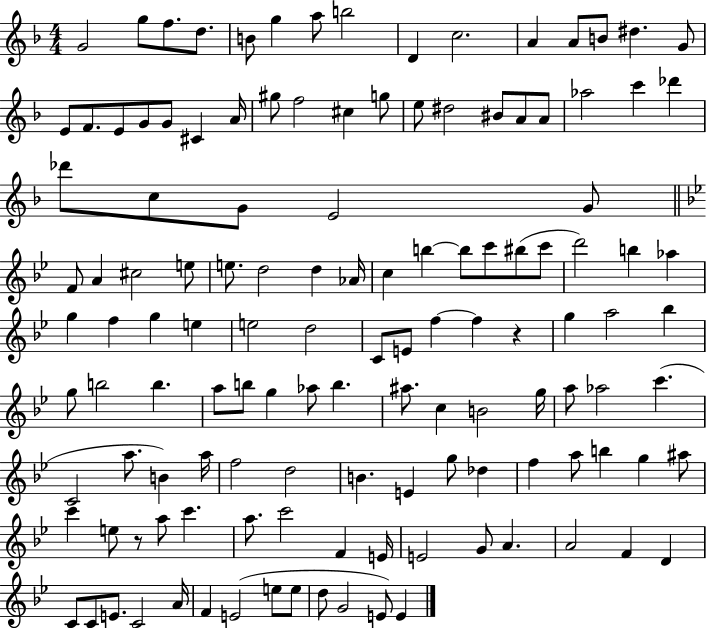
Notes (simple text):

G4/h G5/e F5/e. D5/e. B4/e G5/q A5/e B5/h D4/q C5/h. A4/q A4/e B4/e D#5/q. G4/e E4/e F4/e. E4/e G4/e G4/e C#4/q A4/s G#5/e F5/h C#5/q G5/e E5/e D#5/h B#4/e A4/e A4/e Ab5/h C6/q Db6/q Db6/e C5/e G4/e E4/h G4/e F4/e A4/q C#5/h E5/e E5/e. D5/h D5/q Ab4/s C5/q B5/q B5/e C6/e B#5/e C6/e D6/h B5/q Ab5/q G5/q F5/q G5/q E5/q E5/h D5/h C4/e E4/e F5/q F5/q R/q G5/q A5/h Bb5/q G5/e B5/h B5/q. A5/e B5/e G5/q Ab5/e B5/q. A#5/e. C5/q B4/h G5/s A5/e Ab5/h C6/q. C4/h A5/e. B4/q A5/s F5/h D5/h B4/q. E4/q G5/e Db5/q F5/q A5/e B5/q G5/q A#5/e C6/q E5/e R/e A5/e C6/q. A5/e. C6/h F4/q E4/s E4/h G4/e A4/q. A4/h F4/q D4/q C4/e C4/e E4/e. C4/h A4/s F4/q E4/h E5/e E5/e D5/e G4/h E4/e E4/q